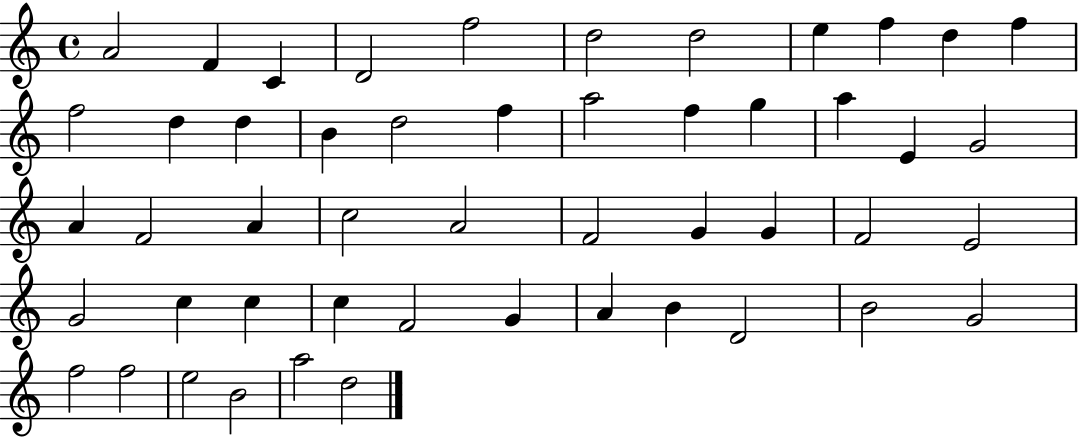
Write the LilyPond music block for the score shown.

{
  \clef treble
  \time 4/4
  \defaultTimeSignature
  \key c \major
  a'2 f'4 c'4 | d'2 f''2 | d''2 d''2 | e''4 f''4 d''4 f''4 | \break f''2 d''4 d''4 | b'4 d''2 f''4 | a''2 f''4 g''4 | a''4 e'4 g'2 | \break a'4 f'2 a'4 | c''2 a'2 | f'2 g'4 g'4 | f'2 e'2 | \break g'2 c''4 c''4 | c''4 f'2 g'4 | a'4 b'4 d'2 | b'2 g'2 | \break f''2 f''2 | e''2 b'2 | a''2 d''2 | \bar "|."
}